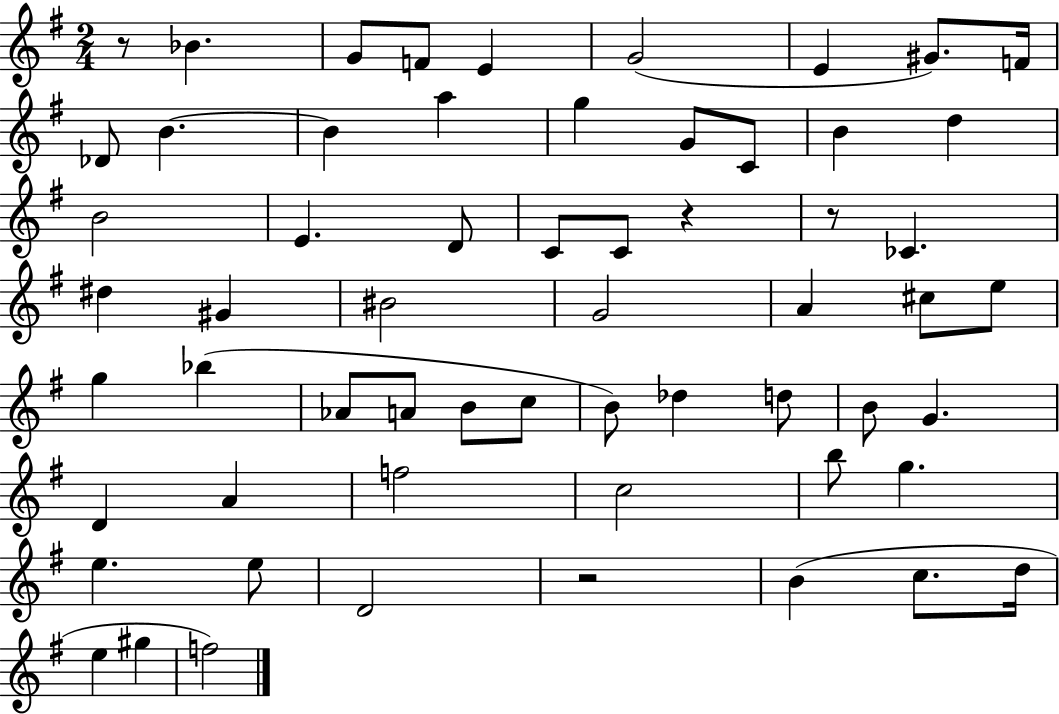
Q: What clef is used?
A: treble